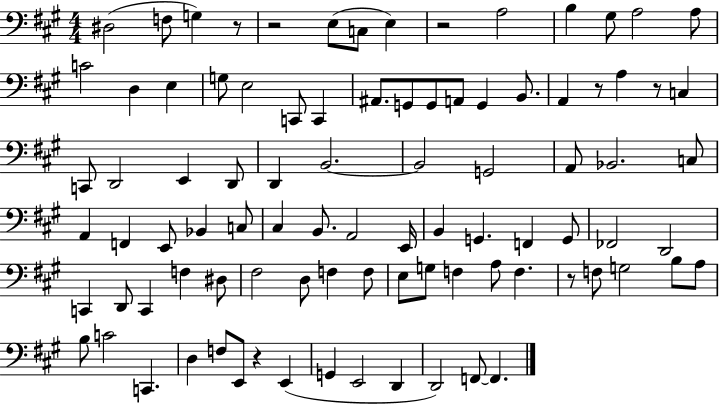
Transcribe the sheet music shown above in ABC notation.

X:1
T:
M:4/4
L:1/8
K:A clef=bass
(^D,4 =F, =G,2) z | z4 (E, =C, E,2) | z4 A,4 | B,2 G, A,4 A, |
=C4 D,2 E,2 | =G, E,4 =C,, =C,,2 | ^A,,3/2 =G,, =G,, =A,, =G,,2 B,,3/2 | A,,2 z A,2 z =C,2 |
=C,, D,,4 E,,2 D,, | D,,2 B,,6- | B,,4 =G,,4 | A,, _B,,6 =C, |
A,,2 =F,,2 E,, _B,,2 =C, | C,2 B,,3/2 A,,4 E,,/2 | B,,2 =G,,3 =F,,2 =G,, | _F,,4 D,,4 |
=C,,2 D,, =C,,2 =F,2 ^D, | F,4 D, =F,2 =F, | E, =G, =F,2 A, =F,3 | z =F, =G,4 B, A, |
B, =C4 =C,,3 | D,2 =F, E,, z2 (E,,2 | =G,,2 E,,4 D,,2 | D,,4) =F,,- =F,,3 |]